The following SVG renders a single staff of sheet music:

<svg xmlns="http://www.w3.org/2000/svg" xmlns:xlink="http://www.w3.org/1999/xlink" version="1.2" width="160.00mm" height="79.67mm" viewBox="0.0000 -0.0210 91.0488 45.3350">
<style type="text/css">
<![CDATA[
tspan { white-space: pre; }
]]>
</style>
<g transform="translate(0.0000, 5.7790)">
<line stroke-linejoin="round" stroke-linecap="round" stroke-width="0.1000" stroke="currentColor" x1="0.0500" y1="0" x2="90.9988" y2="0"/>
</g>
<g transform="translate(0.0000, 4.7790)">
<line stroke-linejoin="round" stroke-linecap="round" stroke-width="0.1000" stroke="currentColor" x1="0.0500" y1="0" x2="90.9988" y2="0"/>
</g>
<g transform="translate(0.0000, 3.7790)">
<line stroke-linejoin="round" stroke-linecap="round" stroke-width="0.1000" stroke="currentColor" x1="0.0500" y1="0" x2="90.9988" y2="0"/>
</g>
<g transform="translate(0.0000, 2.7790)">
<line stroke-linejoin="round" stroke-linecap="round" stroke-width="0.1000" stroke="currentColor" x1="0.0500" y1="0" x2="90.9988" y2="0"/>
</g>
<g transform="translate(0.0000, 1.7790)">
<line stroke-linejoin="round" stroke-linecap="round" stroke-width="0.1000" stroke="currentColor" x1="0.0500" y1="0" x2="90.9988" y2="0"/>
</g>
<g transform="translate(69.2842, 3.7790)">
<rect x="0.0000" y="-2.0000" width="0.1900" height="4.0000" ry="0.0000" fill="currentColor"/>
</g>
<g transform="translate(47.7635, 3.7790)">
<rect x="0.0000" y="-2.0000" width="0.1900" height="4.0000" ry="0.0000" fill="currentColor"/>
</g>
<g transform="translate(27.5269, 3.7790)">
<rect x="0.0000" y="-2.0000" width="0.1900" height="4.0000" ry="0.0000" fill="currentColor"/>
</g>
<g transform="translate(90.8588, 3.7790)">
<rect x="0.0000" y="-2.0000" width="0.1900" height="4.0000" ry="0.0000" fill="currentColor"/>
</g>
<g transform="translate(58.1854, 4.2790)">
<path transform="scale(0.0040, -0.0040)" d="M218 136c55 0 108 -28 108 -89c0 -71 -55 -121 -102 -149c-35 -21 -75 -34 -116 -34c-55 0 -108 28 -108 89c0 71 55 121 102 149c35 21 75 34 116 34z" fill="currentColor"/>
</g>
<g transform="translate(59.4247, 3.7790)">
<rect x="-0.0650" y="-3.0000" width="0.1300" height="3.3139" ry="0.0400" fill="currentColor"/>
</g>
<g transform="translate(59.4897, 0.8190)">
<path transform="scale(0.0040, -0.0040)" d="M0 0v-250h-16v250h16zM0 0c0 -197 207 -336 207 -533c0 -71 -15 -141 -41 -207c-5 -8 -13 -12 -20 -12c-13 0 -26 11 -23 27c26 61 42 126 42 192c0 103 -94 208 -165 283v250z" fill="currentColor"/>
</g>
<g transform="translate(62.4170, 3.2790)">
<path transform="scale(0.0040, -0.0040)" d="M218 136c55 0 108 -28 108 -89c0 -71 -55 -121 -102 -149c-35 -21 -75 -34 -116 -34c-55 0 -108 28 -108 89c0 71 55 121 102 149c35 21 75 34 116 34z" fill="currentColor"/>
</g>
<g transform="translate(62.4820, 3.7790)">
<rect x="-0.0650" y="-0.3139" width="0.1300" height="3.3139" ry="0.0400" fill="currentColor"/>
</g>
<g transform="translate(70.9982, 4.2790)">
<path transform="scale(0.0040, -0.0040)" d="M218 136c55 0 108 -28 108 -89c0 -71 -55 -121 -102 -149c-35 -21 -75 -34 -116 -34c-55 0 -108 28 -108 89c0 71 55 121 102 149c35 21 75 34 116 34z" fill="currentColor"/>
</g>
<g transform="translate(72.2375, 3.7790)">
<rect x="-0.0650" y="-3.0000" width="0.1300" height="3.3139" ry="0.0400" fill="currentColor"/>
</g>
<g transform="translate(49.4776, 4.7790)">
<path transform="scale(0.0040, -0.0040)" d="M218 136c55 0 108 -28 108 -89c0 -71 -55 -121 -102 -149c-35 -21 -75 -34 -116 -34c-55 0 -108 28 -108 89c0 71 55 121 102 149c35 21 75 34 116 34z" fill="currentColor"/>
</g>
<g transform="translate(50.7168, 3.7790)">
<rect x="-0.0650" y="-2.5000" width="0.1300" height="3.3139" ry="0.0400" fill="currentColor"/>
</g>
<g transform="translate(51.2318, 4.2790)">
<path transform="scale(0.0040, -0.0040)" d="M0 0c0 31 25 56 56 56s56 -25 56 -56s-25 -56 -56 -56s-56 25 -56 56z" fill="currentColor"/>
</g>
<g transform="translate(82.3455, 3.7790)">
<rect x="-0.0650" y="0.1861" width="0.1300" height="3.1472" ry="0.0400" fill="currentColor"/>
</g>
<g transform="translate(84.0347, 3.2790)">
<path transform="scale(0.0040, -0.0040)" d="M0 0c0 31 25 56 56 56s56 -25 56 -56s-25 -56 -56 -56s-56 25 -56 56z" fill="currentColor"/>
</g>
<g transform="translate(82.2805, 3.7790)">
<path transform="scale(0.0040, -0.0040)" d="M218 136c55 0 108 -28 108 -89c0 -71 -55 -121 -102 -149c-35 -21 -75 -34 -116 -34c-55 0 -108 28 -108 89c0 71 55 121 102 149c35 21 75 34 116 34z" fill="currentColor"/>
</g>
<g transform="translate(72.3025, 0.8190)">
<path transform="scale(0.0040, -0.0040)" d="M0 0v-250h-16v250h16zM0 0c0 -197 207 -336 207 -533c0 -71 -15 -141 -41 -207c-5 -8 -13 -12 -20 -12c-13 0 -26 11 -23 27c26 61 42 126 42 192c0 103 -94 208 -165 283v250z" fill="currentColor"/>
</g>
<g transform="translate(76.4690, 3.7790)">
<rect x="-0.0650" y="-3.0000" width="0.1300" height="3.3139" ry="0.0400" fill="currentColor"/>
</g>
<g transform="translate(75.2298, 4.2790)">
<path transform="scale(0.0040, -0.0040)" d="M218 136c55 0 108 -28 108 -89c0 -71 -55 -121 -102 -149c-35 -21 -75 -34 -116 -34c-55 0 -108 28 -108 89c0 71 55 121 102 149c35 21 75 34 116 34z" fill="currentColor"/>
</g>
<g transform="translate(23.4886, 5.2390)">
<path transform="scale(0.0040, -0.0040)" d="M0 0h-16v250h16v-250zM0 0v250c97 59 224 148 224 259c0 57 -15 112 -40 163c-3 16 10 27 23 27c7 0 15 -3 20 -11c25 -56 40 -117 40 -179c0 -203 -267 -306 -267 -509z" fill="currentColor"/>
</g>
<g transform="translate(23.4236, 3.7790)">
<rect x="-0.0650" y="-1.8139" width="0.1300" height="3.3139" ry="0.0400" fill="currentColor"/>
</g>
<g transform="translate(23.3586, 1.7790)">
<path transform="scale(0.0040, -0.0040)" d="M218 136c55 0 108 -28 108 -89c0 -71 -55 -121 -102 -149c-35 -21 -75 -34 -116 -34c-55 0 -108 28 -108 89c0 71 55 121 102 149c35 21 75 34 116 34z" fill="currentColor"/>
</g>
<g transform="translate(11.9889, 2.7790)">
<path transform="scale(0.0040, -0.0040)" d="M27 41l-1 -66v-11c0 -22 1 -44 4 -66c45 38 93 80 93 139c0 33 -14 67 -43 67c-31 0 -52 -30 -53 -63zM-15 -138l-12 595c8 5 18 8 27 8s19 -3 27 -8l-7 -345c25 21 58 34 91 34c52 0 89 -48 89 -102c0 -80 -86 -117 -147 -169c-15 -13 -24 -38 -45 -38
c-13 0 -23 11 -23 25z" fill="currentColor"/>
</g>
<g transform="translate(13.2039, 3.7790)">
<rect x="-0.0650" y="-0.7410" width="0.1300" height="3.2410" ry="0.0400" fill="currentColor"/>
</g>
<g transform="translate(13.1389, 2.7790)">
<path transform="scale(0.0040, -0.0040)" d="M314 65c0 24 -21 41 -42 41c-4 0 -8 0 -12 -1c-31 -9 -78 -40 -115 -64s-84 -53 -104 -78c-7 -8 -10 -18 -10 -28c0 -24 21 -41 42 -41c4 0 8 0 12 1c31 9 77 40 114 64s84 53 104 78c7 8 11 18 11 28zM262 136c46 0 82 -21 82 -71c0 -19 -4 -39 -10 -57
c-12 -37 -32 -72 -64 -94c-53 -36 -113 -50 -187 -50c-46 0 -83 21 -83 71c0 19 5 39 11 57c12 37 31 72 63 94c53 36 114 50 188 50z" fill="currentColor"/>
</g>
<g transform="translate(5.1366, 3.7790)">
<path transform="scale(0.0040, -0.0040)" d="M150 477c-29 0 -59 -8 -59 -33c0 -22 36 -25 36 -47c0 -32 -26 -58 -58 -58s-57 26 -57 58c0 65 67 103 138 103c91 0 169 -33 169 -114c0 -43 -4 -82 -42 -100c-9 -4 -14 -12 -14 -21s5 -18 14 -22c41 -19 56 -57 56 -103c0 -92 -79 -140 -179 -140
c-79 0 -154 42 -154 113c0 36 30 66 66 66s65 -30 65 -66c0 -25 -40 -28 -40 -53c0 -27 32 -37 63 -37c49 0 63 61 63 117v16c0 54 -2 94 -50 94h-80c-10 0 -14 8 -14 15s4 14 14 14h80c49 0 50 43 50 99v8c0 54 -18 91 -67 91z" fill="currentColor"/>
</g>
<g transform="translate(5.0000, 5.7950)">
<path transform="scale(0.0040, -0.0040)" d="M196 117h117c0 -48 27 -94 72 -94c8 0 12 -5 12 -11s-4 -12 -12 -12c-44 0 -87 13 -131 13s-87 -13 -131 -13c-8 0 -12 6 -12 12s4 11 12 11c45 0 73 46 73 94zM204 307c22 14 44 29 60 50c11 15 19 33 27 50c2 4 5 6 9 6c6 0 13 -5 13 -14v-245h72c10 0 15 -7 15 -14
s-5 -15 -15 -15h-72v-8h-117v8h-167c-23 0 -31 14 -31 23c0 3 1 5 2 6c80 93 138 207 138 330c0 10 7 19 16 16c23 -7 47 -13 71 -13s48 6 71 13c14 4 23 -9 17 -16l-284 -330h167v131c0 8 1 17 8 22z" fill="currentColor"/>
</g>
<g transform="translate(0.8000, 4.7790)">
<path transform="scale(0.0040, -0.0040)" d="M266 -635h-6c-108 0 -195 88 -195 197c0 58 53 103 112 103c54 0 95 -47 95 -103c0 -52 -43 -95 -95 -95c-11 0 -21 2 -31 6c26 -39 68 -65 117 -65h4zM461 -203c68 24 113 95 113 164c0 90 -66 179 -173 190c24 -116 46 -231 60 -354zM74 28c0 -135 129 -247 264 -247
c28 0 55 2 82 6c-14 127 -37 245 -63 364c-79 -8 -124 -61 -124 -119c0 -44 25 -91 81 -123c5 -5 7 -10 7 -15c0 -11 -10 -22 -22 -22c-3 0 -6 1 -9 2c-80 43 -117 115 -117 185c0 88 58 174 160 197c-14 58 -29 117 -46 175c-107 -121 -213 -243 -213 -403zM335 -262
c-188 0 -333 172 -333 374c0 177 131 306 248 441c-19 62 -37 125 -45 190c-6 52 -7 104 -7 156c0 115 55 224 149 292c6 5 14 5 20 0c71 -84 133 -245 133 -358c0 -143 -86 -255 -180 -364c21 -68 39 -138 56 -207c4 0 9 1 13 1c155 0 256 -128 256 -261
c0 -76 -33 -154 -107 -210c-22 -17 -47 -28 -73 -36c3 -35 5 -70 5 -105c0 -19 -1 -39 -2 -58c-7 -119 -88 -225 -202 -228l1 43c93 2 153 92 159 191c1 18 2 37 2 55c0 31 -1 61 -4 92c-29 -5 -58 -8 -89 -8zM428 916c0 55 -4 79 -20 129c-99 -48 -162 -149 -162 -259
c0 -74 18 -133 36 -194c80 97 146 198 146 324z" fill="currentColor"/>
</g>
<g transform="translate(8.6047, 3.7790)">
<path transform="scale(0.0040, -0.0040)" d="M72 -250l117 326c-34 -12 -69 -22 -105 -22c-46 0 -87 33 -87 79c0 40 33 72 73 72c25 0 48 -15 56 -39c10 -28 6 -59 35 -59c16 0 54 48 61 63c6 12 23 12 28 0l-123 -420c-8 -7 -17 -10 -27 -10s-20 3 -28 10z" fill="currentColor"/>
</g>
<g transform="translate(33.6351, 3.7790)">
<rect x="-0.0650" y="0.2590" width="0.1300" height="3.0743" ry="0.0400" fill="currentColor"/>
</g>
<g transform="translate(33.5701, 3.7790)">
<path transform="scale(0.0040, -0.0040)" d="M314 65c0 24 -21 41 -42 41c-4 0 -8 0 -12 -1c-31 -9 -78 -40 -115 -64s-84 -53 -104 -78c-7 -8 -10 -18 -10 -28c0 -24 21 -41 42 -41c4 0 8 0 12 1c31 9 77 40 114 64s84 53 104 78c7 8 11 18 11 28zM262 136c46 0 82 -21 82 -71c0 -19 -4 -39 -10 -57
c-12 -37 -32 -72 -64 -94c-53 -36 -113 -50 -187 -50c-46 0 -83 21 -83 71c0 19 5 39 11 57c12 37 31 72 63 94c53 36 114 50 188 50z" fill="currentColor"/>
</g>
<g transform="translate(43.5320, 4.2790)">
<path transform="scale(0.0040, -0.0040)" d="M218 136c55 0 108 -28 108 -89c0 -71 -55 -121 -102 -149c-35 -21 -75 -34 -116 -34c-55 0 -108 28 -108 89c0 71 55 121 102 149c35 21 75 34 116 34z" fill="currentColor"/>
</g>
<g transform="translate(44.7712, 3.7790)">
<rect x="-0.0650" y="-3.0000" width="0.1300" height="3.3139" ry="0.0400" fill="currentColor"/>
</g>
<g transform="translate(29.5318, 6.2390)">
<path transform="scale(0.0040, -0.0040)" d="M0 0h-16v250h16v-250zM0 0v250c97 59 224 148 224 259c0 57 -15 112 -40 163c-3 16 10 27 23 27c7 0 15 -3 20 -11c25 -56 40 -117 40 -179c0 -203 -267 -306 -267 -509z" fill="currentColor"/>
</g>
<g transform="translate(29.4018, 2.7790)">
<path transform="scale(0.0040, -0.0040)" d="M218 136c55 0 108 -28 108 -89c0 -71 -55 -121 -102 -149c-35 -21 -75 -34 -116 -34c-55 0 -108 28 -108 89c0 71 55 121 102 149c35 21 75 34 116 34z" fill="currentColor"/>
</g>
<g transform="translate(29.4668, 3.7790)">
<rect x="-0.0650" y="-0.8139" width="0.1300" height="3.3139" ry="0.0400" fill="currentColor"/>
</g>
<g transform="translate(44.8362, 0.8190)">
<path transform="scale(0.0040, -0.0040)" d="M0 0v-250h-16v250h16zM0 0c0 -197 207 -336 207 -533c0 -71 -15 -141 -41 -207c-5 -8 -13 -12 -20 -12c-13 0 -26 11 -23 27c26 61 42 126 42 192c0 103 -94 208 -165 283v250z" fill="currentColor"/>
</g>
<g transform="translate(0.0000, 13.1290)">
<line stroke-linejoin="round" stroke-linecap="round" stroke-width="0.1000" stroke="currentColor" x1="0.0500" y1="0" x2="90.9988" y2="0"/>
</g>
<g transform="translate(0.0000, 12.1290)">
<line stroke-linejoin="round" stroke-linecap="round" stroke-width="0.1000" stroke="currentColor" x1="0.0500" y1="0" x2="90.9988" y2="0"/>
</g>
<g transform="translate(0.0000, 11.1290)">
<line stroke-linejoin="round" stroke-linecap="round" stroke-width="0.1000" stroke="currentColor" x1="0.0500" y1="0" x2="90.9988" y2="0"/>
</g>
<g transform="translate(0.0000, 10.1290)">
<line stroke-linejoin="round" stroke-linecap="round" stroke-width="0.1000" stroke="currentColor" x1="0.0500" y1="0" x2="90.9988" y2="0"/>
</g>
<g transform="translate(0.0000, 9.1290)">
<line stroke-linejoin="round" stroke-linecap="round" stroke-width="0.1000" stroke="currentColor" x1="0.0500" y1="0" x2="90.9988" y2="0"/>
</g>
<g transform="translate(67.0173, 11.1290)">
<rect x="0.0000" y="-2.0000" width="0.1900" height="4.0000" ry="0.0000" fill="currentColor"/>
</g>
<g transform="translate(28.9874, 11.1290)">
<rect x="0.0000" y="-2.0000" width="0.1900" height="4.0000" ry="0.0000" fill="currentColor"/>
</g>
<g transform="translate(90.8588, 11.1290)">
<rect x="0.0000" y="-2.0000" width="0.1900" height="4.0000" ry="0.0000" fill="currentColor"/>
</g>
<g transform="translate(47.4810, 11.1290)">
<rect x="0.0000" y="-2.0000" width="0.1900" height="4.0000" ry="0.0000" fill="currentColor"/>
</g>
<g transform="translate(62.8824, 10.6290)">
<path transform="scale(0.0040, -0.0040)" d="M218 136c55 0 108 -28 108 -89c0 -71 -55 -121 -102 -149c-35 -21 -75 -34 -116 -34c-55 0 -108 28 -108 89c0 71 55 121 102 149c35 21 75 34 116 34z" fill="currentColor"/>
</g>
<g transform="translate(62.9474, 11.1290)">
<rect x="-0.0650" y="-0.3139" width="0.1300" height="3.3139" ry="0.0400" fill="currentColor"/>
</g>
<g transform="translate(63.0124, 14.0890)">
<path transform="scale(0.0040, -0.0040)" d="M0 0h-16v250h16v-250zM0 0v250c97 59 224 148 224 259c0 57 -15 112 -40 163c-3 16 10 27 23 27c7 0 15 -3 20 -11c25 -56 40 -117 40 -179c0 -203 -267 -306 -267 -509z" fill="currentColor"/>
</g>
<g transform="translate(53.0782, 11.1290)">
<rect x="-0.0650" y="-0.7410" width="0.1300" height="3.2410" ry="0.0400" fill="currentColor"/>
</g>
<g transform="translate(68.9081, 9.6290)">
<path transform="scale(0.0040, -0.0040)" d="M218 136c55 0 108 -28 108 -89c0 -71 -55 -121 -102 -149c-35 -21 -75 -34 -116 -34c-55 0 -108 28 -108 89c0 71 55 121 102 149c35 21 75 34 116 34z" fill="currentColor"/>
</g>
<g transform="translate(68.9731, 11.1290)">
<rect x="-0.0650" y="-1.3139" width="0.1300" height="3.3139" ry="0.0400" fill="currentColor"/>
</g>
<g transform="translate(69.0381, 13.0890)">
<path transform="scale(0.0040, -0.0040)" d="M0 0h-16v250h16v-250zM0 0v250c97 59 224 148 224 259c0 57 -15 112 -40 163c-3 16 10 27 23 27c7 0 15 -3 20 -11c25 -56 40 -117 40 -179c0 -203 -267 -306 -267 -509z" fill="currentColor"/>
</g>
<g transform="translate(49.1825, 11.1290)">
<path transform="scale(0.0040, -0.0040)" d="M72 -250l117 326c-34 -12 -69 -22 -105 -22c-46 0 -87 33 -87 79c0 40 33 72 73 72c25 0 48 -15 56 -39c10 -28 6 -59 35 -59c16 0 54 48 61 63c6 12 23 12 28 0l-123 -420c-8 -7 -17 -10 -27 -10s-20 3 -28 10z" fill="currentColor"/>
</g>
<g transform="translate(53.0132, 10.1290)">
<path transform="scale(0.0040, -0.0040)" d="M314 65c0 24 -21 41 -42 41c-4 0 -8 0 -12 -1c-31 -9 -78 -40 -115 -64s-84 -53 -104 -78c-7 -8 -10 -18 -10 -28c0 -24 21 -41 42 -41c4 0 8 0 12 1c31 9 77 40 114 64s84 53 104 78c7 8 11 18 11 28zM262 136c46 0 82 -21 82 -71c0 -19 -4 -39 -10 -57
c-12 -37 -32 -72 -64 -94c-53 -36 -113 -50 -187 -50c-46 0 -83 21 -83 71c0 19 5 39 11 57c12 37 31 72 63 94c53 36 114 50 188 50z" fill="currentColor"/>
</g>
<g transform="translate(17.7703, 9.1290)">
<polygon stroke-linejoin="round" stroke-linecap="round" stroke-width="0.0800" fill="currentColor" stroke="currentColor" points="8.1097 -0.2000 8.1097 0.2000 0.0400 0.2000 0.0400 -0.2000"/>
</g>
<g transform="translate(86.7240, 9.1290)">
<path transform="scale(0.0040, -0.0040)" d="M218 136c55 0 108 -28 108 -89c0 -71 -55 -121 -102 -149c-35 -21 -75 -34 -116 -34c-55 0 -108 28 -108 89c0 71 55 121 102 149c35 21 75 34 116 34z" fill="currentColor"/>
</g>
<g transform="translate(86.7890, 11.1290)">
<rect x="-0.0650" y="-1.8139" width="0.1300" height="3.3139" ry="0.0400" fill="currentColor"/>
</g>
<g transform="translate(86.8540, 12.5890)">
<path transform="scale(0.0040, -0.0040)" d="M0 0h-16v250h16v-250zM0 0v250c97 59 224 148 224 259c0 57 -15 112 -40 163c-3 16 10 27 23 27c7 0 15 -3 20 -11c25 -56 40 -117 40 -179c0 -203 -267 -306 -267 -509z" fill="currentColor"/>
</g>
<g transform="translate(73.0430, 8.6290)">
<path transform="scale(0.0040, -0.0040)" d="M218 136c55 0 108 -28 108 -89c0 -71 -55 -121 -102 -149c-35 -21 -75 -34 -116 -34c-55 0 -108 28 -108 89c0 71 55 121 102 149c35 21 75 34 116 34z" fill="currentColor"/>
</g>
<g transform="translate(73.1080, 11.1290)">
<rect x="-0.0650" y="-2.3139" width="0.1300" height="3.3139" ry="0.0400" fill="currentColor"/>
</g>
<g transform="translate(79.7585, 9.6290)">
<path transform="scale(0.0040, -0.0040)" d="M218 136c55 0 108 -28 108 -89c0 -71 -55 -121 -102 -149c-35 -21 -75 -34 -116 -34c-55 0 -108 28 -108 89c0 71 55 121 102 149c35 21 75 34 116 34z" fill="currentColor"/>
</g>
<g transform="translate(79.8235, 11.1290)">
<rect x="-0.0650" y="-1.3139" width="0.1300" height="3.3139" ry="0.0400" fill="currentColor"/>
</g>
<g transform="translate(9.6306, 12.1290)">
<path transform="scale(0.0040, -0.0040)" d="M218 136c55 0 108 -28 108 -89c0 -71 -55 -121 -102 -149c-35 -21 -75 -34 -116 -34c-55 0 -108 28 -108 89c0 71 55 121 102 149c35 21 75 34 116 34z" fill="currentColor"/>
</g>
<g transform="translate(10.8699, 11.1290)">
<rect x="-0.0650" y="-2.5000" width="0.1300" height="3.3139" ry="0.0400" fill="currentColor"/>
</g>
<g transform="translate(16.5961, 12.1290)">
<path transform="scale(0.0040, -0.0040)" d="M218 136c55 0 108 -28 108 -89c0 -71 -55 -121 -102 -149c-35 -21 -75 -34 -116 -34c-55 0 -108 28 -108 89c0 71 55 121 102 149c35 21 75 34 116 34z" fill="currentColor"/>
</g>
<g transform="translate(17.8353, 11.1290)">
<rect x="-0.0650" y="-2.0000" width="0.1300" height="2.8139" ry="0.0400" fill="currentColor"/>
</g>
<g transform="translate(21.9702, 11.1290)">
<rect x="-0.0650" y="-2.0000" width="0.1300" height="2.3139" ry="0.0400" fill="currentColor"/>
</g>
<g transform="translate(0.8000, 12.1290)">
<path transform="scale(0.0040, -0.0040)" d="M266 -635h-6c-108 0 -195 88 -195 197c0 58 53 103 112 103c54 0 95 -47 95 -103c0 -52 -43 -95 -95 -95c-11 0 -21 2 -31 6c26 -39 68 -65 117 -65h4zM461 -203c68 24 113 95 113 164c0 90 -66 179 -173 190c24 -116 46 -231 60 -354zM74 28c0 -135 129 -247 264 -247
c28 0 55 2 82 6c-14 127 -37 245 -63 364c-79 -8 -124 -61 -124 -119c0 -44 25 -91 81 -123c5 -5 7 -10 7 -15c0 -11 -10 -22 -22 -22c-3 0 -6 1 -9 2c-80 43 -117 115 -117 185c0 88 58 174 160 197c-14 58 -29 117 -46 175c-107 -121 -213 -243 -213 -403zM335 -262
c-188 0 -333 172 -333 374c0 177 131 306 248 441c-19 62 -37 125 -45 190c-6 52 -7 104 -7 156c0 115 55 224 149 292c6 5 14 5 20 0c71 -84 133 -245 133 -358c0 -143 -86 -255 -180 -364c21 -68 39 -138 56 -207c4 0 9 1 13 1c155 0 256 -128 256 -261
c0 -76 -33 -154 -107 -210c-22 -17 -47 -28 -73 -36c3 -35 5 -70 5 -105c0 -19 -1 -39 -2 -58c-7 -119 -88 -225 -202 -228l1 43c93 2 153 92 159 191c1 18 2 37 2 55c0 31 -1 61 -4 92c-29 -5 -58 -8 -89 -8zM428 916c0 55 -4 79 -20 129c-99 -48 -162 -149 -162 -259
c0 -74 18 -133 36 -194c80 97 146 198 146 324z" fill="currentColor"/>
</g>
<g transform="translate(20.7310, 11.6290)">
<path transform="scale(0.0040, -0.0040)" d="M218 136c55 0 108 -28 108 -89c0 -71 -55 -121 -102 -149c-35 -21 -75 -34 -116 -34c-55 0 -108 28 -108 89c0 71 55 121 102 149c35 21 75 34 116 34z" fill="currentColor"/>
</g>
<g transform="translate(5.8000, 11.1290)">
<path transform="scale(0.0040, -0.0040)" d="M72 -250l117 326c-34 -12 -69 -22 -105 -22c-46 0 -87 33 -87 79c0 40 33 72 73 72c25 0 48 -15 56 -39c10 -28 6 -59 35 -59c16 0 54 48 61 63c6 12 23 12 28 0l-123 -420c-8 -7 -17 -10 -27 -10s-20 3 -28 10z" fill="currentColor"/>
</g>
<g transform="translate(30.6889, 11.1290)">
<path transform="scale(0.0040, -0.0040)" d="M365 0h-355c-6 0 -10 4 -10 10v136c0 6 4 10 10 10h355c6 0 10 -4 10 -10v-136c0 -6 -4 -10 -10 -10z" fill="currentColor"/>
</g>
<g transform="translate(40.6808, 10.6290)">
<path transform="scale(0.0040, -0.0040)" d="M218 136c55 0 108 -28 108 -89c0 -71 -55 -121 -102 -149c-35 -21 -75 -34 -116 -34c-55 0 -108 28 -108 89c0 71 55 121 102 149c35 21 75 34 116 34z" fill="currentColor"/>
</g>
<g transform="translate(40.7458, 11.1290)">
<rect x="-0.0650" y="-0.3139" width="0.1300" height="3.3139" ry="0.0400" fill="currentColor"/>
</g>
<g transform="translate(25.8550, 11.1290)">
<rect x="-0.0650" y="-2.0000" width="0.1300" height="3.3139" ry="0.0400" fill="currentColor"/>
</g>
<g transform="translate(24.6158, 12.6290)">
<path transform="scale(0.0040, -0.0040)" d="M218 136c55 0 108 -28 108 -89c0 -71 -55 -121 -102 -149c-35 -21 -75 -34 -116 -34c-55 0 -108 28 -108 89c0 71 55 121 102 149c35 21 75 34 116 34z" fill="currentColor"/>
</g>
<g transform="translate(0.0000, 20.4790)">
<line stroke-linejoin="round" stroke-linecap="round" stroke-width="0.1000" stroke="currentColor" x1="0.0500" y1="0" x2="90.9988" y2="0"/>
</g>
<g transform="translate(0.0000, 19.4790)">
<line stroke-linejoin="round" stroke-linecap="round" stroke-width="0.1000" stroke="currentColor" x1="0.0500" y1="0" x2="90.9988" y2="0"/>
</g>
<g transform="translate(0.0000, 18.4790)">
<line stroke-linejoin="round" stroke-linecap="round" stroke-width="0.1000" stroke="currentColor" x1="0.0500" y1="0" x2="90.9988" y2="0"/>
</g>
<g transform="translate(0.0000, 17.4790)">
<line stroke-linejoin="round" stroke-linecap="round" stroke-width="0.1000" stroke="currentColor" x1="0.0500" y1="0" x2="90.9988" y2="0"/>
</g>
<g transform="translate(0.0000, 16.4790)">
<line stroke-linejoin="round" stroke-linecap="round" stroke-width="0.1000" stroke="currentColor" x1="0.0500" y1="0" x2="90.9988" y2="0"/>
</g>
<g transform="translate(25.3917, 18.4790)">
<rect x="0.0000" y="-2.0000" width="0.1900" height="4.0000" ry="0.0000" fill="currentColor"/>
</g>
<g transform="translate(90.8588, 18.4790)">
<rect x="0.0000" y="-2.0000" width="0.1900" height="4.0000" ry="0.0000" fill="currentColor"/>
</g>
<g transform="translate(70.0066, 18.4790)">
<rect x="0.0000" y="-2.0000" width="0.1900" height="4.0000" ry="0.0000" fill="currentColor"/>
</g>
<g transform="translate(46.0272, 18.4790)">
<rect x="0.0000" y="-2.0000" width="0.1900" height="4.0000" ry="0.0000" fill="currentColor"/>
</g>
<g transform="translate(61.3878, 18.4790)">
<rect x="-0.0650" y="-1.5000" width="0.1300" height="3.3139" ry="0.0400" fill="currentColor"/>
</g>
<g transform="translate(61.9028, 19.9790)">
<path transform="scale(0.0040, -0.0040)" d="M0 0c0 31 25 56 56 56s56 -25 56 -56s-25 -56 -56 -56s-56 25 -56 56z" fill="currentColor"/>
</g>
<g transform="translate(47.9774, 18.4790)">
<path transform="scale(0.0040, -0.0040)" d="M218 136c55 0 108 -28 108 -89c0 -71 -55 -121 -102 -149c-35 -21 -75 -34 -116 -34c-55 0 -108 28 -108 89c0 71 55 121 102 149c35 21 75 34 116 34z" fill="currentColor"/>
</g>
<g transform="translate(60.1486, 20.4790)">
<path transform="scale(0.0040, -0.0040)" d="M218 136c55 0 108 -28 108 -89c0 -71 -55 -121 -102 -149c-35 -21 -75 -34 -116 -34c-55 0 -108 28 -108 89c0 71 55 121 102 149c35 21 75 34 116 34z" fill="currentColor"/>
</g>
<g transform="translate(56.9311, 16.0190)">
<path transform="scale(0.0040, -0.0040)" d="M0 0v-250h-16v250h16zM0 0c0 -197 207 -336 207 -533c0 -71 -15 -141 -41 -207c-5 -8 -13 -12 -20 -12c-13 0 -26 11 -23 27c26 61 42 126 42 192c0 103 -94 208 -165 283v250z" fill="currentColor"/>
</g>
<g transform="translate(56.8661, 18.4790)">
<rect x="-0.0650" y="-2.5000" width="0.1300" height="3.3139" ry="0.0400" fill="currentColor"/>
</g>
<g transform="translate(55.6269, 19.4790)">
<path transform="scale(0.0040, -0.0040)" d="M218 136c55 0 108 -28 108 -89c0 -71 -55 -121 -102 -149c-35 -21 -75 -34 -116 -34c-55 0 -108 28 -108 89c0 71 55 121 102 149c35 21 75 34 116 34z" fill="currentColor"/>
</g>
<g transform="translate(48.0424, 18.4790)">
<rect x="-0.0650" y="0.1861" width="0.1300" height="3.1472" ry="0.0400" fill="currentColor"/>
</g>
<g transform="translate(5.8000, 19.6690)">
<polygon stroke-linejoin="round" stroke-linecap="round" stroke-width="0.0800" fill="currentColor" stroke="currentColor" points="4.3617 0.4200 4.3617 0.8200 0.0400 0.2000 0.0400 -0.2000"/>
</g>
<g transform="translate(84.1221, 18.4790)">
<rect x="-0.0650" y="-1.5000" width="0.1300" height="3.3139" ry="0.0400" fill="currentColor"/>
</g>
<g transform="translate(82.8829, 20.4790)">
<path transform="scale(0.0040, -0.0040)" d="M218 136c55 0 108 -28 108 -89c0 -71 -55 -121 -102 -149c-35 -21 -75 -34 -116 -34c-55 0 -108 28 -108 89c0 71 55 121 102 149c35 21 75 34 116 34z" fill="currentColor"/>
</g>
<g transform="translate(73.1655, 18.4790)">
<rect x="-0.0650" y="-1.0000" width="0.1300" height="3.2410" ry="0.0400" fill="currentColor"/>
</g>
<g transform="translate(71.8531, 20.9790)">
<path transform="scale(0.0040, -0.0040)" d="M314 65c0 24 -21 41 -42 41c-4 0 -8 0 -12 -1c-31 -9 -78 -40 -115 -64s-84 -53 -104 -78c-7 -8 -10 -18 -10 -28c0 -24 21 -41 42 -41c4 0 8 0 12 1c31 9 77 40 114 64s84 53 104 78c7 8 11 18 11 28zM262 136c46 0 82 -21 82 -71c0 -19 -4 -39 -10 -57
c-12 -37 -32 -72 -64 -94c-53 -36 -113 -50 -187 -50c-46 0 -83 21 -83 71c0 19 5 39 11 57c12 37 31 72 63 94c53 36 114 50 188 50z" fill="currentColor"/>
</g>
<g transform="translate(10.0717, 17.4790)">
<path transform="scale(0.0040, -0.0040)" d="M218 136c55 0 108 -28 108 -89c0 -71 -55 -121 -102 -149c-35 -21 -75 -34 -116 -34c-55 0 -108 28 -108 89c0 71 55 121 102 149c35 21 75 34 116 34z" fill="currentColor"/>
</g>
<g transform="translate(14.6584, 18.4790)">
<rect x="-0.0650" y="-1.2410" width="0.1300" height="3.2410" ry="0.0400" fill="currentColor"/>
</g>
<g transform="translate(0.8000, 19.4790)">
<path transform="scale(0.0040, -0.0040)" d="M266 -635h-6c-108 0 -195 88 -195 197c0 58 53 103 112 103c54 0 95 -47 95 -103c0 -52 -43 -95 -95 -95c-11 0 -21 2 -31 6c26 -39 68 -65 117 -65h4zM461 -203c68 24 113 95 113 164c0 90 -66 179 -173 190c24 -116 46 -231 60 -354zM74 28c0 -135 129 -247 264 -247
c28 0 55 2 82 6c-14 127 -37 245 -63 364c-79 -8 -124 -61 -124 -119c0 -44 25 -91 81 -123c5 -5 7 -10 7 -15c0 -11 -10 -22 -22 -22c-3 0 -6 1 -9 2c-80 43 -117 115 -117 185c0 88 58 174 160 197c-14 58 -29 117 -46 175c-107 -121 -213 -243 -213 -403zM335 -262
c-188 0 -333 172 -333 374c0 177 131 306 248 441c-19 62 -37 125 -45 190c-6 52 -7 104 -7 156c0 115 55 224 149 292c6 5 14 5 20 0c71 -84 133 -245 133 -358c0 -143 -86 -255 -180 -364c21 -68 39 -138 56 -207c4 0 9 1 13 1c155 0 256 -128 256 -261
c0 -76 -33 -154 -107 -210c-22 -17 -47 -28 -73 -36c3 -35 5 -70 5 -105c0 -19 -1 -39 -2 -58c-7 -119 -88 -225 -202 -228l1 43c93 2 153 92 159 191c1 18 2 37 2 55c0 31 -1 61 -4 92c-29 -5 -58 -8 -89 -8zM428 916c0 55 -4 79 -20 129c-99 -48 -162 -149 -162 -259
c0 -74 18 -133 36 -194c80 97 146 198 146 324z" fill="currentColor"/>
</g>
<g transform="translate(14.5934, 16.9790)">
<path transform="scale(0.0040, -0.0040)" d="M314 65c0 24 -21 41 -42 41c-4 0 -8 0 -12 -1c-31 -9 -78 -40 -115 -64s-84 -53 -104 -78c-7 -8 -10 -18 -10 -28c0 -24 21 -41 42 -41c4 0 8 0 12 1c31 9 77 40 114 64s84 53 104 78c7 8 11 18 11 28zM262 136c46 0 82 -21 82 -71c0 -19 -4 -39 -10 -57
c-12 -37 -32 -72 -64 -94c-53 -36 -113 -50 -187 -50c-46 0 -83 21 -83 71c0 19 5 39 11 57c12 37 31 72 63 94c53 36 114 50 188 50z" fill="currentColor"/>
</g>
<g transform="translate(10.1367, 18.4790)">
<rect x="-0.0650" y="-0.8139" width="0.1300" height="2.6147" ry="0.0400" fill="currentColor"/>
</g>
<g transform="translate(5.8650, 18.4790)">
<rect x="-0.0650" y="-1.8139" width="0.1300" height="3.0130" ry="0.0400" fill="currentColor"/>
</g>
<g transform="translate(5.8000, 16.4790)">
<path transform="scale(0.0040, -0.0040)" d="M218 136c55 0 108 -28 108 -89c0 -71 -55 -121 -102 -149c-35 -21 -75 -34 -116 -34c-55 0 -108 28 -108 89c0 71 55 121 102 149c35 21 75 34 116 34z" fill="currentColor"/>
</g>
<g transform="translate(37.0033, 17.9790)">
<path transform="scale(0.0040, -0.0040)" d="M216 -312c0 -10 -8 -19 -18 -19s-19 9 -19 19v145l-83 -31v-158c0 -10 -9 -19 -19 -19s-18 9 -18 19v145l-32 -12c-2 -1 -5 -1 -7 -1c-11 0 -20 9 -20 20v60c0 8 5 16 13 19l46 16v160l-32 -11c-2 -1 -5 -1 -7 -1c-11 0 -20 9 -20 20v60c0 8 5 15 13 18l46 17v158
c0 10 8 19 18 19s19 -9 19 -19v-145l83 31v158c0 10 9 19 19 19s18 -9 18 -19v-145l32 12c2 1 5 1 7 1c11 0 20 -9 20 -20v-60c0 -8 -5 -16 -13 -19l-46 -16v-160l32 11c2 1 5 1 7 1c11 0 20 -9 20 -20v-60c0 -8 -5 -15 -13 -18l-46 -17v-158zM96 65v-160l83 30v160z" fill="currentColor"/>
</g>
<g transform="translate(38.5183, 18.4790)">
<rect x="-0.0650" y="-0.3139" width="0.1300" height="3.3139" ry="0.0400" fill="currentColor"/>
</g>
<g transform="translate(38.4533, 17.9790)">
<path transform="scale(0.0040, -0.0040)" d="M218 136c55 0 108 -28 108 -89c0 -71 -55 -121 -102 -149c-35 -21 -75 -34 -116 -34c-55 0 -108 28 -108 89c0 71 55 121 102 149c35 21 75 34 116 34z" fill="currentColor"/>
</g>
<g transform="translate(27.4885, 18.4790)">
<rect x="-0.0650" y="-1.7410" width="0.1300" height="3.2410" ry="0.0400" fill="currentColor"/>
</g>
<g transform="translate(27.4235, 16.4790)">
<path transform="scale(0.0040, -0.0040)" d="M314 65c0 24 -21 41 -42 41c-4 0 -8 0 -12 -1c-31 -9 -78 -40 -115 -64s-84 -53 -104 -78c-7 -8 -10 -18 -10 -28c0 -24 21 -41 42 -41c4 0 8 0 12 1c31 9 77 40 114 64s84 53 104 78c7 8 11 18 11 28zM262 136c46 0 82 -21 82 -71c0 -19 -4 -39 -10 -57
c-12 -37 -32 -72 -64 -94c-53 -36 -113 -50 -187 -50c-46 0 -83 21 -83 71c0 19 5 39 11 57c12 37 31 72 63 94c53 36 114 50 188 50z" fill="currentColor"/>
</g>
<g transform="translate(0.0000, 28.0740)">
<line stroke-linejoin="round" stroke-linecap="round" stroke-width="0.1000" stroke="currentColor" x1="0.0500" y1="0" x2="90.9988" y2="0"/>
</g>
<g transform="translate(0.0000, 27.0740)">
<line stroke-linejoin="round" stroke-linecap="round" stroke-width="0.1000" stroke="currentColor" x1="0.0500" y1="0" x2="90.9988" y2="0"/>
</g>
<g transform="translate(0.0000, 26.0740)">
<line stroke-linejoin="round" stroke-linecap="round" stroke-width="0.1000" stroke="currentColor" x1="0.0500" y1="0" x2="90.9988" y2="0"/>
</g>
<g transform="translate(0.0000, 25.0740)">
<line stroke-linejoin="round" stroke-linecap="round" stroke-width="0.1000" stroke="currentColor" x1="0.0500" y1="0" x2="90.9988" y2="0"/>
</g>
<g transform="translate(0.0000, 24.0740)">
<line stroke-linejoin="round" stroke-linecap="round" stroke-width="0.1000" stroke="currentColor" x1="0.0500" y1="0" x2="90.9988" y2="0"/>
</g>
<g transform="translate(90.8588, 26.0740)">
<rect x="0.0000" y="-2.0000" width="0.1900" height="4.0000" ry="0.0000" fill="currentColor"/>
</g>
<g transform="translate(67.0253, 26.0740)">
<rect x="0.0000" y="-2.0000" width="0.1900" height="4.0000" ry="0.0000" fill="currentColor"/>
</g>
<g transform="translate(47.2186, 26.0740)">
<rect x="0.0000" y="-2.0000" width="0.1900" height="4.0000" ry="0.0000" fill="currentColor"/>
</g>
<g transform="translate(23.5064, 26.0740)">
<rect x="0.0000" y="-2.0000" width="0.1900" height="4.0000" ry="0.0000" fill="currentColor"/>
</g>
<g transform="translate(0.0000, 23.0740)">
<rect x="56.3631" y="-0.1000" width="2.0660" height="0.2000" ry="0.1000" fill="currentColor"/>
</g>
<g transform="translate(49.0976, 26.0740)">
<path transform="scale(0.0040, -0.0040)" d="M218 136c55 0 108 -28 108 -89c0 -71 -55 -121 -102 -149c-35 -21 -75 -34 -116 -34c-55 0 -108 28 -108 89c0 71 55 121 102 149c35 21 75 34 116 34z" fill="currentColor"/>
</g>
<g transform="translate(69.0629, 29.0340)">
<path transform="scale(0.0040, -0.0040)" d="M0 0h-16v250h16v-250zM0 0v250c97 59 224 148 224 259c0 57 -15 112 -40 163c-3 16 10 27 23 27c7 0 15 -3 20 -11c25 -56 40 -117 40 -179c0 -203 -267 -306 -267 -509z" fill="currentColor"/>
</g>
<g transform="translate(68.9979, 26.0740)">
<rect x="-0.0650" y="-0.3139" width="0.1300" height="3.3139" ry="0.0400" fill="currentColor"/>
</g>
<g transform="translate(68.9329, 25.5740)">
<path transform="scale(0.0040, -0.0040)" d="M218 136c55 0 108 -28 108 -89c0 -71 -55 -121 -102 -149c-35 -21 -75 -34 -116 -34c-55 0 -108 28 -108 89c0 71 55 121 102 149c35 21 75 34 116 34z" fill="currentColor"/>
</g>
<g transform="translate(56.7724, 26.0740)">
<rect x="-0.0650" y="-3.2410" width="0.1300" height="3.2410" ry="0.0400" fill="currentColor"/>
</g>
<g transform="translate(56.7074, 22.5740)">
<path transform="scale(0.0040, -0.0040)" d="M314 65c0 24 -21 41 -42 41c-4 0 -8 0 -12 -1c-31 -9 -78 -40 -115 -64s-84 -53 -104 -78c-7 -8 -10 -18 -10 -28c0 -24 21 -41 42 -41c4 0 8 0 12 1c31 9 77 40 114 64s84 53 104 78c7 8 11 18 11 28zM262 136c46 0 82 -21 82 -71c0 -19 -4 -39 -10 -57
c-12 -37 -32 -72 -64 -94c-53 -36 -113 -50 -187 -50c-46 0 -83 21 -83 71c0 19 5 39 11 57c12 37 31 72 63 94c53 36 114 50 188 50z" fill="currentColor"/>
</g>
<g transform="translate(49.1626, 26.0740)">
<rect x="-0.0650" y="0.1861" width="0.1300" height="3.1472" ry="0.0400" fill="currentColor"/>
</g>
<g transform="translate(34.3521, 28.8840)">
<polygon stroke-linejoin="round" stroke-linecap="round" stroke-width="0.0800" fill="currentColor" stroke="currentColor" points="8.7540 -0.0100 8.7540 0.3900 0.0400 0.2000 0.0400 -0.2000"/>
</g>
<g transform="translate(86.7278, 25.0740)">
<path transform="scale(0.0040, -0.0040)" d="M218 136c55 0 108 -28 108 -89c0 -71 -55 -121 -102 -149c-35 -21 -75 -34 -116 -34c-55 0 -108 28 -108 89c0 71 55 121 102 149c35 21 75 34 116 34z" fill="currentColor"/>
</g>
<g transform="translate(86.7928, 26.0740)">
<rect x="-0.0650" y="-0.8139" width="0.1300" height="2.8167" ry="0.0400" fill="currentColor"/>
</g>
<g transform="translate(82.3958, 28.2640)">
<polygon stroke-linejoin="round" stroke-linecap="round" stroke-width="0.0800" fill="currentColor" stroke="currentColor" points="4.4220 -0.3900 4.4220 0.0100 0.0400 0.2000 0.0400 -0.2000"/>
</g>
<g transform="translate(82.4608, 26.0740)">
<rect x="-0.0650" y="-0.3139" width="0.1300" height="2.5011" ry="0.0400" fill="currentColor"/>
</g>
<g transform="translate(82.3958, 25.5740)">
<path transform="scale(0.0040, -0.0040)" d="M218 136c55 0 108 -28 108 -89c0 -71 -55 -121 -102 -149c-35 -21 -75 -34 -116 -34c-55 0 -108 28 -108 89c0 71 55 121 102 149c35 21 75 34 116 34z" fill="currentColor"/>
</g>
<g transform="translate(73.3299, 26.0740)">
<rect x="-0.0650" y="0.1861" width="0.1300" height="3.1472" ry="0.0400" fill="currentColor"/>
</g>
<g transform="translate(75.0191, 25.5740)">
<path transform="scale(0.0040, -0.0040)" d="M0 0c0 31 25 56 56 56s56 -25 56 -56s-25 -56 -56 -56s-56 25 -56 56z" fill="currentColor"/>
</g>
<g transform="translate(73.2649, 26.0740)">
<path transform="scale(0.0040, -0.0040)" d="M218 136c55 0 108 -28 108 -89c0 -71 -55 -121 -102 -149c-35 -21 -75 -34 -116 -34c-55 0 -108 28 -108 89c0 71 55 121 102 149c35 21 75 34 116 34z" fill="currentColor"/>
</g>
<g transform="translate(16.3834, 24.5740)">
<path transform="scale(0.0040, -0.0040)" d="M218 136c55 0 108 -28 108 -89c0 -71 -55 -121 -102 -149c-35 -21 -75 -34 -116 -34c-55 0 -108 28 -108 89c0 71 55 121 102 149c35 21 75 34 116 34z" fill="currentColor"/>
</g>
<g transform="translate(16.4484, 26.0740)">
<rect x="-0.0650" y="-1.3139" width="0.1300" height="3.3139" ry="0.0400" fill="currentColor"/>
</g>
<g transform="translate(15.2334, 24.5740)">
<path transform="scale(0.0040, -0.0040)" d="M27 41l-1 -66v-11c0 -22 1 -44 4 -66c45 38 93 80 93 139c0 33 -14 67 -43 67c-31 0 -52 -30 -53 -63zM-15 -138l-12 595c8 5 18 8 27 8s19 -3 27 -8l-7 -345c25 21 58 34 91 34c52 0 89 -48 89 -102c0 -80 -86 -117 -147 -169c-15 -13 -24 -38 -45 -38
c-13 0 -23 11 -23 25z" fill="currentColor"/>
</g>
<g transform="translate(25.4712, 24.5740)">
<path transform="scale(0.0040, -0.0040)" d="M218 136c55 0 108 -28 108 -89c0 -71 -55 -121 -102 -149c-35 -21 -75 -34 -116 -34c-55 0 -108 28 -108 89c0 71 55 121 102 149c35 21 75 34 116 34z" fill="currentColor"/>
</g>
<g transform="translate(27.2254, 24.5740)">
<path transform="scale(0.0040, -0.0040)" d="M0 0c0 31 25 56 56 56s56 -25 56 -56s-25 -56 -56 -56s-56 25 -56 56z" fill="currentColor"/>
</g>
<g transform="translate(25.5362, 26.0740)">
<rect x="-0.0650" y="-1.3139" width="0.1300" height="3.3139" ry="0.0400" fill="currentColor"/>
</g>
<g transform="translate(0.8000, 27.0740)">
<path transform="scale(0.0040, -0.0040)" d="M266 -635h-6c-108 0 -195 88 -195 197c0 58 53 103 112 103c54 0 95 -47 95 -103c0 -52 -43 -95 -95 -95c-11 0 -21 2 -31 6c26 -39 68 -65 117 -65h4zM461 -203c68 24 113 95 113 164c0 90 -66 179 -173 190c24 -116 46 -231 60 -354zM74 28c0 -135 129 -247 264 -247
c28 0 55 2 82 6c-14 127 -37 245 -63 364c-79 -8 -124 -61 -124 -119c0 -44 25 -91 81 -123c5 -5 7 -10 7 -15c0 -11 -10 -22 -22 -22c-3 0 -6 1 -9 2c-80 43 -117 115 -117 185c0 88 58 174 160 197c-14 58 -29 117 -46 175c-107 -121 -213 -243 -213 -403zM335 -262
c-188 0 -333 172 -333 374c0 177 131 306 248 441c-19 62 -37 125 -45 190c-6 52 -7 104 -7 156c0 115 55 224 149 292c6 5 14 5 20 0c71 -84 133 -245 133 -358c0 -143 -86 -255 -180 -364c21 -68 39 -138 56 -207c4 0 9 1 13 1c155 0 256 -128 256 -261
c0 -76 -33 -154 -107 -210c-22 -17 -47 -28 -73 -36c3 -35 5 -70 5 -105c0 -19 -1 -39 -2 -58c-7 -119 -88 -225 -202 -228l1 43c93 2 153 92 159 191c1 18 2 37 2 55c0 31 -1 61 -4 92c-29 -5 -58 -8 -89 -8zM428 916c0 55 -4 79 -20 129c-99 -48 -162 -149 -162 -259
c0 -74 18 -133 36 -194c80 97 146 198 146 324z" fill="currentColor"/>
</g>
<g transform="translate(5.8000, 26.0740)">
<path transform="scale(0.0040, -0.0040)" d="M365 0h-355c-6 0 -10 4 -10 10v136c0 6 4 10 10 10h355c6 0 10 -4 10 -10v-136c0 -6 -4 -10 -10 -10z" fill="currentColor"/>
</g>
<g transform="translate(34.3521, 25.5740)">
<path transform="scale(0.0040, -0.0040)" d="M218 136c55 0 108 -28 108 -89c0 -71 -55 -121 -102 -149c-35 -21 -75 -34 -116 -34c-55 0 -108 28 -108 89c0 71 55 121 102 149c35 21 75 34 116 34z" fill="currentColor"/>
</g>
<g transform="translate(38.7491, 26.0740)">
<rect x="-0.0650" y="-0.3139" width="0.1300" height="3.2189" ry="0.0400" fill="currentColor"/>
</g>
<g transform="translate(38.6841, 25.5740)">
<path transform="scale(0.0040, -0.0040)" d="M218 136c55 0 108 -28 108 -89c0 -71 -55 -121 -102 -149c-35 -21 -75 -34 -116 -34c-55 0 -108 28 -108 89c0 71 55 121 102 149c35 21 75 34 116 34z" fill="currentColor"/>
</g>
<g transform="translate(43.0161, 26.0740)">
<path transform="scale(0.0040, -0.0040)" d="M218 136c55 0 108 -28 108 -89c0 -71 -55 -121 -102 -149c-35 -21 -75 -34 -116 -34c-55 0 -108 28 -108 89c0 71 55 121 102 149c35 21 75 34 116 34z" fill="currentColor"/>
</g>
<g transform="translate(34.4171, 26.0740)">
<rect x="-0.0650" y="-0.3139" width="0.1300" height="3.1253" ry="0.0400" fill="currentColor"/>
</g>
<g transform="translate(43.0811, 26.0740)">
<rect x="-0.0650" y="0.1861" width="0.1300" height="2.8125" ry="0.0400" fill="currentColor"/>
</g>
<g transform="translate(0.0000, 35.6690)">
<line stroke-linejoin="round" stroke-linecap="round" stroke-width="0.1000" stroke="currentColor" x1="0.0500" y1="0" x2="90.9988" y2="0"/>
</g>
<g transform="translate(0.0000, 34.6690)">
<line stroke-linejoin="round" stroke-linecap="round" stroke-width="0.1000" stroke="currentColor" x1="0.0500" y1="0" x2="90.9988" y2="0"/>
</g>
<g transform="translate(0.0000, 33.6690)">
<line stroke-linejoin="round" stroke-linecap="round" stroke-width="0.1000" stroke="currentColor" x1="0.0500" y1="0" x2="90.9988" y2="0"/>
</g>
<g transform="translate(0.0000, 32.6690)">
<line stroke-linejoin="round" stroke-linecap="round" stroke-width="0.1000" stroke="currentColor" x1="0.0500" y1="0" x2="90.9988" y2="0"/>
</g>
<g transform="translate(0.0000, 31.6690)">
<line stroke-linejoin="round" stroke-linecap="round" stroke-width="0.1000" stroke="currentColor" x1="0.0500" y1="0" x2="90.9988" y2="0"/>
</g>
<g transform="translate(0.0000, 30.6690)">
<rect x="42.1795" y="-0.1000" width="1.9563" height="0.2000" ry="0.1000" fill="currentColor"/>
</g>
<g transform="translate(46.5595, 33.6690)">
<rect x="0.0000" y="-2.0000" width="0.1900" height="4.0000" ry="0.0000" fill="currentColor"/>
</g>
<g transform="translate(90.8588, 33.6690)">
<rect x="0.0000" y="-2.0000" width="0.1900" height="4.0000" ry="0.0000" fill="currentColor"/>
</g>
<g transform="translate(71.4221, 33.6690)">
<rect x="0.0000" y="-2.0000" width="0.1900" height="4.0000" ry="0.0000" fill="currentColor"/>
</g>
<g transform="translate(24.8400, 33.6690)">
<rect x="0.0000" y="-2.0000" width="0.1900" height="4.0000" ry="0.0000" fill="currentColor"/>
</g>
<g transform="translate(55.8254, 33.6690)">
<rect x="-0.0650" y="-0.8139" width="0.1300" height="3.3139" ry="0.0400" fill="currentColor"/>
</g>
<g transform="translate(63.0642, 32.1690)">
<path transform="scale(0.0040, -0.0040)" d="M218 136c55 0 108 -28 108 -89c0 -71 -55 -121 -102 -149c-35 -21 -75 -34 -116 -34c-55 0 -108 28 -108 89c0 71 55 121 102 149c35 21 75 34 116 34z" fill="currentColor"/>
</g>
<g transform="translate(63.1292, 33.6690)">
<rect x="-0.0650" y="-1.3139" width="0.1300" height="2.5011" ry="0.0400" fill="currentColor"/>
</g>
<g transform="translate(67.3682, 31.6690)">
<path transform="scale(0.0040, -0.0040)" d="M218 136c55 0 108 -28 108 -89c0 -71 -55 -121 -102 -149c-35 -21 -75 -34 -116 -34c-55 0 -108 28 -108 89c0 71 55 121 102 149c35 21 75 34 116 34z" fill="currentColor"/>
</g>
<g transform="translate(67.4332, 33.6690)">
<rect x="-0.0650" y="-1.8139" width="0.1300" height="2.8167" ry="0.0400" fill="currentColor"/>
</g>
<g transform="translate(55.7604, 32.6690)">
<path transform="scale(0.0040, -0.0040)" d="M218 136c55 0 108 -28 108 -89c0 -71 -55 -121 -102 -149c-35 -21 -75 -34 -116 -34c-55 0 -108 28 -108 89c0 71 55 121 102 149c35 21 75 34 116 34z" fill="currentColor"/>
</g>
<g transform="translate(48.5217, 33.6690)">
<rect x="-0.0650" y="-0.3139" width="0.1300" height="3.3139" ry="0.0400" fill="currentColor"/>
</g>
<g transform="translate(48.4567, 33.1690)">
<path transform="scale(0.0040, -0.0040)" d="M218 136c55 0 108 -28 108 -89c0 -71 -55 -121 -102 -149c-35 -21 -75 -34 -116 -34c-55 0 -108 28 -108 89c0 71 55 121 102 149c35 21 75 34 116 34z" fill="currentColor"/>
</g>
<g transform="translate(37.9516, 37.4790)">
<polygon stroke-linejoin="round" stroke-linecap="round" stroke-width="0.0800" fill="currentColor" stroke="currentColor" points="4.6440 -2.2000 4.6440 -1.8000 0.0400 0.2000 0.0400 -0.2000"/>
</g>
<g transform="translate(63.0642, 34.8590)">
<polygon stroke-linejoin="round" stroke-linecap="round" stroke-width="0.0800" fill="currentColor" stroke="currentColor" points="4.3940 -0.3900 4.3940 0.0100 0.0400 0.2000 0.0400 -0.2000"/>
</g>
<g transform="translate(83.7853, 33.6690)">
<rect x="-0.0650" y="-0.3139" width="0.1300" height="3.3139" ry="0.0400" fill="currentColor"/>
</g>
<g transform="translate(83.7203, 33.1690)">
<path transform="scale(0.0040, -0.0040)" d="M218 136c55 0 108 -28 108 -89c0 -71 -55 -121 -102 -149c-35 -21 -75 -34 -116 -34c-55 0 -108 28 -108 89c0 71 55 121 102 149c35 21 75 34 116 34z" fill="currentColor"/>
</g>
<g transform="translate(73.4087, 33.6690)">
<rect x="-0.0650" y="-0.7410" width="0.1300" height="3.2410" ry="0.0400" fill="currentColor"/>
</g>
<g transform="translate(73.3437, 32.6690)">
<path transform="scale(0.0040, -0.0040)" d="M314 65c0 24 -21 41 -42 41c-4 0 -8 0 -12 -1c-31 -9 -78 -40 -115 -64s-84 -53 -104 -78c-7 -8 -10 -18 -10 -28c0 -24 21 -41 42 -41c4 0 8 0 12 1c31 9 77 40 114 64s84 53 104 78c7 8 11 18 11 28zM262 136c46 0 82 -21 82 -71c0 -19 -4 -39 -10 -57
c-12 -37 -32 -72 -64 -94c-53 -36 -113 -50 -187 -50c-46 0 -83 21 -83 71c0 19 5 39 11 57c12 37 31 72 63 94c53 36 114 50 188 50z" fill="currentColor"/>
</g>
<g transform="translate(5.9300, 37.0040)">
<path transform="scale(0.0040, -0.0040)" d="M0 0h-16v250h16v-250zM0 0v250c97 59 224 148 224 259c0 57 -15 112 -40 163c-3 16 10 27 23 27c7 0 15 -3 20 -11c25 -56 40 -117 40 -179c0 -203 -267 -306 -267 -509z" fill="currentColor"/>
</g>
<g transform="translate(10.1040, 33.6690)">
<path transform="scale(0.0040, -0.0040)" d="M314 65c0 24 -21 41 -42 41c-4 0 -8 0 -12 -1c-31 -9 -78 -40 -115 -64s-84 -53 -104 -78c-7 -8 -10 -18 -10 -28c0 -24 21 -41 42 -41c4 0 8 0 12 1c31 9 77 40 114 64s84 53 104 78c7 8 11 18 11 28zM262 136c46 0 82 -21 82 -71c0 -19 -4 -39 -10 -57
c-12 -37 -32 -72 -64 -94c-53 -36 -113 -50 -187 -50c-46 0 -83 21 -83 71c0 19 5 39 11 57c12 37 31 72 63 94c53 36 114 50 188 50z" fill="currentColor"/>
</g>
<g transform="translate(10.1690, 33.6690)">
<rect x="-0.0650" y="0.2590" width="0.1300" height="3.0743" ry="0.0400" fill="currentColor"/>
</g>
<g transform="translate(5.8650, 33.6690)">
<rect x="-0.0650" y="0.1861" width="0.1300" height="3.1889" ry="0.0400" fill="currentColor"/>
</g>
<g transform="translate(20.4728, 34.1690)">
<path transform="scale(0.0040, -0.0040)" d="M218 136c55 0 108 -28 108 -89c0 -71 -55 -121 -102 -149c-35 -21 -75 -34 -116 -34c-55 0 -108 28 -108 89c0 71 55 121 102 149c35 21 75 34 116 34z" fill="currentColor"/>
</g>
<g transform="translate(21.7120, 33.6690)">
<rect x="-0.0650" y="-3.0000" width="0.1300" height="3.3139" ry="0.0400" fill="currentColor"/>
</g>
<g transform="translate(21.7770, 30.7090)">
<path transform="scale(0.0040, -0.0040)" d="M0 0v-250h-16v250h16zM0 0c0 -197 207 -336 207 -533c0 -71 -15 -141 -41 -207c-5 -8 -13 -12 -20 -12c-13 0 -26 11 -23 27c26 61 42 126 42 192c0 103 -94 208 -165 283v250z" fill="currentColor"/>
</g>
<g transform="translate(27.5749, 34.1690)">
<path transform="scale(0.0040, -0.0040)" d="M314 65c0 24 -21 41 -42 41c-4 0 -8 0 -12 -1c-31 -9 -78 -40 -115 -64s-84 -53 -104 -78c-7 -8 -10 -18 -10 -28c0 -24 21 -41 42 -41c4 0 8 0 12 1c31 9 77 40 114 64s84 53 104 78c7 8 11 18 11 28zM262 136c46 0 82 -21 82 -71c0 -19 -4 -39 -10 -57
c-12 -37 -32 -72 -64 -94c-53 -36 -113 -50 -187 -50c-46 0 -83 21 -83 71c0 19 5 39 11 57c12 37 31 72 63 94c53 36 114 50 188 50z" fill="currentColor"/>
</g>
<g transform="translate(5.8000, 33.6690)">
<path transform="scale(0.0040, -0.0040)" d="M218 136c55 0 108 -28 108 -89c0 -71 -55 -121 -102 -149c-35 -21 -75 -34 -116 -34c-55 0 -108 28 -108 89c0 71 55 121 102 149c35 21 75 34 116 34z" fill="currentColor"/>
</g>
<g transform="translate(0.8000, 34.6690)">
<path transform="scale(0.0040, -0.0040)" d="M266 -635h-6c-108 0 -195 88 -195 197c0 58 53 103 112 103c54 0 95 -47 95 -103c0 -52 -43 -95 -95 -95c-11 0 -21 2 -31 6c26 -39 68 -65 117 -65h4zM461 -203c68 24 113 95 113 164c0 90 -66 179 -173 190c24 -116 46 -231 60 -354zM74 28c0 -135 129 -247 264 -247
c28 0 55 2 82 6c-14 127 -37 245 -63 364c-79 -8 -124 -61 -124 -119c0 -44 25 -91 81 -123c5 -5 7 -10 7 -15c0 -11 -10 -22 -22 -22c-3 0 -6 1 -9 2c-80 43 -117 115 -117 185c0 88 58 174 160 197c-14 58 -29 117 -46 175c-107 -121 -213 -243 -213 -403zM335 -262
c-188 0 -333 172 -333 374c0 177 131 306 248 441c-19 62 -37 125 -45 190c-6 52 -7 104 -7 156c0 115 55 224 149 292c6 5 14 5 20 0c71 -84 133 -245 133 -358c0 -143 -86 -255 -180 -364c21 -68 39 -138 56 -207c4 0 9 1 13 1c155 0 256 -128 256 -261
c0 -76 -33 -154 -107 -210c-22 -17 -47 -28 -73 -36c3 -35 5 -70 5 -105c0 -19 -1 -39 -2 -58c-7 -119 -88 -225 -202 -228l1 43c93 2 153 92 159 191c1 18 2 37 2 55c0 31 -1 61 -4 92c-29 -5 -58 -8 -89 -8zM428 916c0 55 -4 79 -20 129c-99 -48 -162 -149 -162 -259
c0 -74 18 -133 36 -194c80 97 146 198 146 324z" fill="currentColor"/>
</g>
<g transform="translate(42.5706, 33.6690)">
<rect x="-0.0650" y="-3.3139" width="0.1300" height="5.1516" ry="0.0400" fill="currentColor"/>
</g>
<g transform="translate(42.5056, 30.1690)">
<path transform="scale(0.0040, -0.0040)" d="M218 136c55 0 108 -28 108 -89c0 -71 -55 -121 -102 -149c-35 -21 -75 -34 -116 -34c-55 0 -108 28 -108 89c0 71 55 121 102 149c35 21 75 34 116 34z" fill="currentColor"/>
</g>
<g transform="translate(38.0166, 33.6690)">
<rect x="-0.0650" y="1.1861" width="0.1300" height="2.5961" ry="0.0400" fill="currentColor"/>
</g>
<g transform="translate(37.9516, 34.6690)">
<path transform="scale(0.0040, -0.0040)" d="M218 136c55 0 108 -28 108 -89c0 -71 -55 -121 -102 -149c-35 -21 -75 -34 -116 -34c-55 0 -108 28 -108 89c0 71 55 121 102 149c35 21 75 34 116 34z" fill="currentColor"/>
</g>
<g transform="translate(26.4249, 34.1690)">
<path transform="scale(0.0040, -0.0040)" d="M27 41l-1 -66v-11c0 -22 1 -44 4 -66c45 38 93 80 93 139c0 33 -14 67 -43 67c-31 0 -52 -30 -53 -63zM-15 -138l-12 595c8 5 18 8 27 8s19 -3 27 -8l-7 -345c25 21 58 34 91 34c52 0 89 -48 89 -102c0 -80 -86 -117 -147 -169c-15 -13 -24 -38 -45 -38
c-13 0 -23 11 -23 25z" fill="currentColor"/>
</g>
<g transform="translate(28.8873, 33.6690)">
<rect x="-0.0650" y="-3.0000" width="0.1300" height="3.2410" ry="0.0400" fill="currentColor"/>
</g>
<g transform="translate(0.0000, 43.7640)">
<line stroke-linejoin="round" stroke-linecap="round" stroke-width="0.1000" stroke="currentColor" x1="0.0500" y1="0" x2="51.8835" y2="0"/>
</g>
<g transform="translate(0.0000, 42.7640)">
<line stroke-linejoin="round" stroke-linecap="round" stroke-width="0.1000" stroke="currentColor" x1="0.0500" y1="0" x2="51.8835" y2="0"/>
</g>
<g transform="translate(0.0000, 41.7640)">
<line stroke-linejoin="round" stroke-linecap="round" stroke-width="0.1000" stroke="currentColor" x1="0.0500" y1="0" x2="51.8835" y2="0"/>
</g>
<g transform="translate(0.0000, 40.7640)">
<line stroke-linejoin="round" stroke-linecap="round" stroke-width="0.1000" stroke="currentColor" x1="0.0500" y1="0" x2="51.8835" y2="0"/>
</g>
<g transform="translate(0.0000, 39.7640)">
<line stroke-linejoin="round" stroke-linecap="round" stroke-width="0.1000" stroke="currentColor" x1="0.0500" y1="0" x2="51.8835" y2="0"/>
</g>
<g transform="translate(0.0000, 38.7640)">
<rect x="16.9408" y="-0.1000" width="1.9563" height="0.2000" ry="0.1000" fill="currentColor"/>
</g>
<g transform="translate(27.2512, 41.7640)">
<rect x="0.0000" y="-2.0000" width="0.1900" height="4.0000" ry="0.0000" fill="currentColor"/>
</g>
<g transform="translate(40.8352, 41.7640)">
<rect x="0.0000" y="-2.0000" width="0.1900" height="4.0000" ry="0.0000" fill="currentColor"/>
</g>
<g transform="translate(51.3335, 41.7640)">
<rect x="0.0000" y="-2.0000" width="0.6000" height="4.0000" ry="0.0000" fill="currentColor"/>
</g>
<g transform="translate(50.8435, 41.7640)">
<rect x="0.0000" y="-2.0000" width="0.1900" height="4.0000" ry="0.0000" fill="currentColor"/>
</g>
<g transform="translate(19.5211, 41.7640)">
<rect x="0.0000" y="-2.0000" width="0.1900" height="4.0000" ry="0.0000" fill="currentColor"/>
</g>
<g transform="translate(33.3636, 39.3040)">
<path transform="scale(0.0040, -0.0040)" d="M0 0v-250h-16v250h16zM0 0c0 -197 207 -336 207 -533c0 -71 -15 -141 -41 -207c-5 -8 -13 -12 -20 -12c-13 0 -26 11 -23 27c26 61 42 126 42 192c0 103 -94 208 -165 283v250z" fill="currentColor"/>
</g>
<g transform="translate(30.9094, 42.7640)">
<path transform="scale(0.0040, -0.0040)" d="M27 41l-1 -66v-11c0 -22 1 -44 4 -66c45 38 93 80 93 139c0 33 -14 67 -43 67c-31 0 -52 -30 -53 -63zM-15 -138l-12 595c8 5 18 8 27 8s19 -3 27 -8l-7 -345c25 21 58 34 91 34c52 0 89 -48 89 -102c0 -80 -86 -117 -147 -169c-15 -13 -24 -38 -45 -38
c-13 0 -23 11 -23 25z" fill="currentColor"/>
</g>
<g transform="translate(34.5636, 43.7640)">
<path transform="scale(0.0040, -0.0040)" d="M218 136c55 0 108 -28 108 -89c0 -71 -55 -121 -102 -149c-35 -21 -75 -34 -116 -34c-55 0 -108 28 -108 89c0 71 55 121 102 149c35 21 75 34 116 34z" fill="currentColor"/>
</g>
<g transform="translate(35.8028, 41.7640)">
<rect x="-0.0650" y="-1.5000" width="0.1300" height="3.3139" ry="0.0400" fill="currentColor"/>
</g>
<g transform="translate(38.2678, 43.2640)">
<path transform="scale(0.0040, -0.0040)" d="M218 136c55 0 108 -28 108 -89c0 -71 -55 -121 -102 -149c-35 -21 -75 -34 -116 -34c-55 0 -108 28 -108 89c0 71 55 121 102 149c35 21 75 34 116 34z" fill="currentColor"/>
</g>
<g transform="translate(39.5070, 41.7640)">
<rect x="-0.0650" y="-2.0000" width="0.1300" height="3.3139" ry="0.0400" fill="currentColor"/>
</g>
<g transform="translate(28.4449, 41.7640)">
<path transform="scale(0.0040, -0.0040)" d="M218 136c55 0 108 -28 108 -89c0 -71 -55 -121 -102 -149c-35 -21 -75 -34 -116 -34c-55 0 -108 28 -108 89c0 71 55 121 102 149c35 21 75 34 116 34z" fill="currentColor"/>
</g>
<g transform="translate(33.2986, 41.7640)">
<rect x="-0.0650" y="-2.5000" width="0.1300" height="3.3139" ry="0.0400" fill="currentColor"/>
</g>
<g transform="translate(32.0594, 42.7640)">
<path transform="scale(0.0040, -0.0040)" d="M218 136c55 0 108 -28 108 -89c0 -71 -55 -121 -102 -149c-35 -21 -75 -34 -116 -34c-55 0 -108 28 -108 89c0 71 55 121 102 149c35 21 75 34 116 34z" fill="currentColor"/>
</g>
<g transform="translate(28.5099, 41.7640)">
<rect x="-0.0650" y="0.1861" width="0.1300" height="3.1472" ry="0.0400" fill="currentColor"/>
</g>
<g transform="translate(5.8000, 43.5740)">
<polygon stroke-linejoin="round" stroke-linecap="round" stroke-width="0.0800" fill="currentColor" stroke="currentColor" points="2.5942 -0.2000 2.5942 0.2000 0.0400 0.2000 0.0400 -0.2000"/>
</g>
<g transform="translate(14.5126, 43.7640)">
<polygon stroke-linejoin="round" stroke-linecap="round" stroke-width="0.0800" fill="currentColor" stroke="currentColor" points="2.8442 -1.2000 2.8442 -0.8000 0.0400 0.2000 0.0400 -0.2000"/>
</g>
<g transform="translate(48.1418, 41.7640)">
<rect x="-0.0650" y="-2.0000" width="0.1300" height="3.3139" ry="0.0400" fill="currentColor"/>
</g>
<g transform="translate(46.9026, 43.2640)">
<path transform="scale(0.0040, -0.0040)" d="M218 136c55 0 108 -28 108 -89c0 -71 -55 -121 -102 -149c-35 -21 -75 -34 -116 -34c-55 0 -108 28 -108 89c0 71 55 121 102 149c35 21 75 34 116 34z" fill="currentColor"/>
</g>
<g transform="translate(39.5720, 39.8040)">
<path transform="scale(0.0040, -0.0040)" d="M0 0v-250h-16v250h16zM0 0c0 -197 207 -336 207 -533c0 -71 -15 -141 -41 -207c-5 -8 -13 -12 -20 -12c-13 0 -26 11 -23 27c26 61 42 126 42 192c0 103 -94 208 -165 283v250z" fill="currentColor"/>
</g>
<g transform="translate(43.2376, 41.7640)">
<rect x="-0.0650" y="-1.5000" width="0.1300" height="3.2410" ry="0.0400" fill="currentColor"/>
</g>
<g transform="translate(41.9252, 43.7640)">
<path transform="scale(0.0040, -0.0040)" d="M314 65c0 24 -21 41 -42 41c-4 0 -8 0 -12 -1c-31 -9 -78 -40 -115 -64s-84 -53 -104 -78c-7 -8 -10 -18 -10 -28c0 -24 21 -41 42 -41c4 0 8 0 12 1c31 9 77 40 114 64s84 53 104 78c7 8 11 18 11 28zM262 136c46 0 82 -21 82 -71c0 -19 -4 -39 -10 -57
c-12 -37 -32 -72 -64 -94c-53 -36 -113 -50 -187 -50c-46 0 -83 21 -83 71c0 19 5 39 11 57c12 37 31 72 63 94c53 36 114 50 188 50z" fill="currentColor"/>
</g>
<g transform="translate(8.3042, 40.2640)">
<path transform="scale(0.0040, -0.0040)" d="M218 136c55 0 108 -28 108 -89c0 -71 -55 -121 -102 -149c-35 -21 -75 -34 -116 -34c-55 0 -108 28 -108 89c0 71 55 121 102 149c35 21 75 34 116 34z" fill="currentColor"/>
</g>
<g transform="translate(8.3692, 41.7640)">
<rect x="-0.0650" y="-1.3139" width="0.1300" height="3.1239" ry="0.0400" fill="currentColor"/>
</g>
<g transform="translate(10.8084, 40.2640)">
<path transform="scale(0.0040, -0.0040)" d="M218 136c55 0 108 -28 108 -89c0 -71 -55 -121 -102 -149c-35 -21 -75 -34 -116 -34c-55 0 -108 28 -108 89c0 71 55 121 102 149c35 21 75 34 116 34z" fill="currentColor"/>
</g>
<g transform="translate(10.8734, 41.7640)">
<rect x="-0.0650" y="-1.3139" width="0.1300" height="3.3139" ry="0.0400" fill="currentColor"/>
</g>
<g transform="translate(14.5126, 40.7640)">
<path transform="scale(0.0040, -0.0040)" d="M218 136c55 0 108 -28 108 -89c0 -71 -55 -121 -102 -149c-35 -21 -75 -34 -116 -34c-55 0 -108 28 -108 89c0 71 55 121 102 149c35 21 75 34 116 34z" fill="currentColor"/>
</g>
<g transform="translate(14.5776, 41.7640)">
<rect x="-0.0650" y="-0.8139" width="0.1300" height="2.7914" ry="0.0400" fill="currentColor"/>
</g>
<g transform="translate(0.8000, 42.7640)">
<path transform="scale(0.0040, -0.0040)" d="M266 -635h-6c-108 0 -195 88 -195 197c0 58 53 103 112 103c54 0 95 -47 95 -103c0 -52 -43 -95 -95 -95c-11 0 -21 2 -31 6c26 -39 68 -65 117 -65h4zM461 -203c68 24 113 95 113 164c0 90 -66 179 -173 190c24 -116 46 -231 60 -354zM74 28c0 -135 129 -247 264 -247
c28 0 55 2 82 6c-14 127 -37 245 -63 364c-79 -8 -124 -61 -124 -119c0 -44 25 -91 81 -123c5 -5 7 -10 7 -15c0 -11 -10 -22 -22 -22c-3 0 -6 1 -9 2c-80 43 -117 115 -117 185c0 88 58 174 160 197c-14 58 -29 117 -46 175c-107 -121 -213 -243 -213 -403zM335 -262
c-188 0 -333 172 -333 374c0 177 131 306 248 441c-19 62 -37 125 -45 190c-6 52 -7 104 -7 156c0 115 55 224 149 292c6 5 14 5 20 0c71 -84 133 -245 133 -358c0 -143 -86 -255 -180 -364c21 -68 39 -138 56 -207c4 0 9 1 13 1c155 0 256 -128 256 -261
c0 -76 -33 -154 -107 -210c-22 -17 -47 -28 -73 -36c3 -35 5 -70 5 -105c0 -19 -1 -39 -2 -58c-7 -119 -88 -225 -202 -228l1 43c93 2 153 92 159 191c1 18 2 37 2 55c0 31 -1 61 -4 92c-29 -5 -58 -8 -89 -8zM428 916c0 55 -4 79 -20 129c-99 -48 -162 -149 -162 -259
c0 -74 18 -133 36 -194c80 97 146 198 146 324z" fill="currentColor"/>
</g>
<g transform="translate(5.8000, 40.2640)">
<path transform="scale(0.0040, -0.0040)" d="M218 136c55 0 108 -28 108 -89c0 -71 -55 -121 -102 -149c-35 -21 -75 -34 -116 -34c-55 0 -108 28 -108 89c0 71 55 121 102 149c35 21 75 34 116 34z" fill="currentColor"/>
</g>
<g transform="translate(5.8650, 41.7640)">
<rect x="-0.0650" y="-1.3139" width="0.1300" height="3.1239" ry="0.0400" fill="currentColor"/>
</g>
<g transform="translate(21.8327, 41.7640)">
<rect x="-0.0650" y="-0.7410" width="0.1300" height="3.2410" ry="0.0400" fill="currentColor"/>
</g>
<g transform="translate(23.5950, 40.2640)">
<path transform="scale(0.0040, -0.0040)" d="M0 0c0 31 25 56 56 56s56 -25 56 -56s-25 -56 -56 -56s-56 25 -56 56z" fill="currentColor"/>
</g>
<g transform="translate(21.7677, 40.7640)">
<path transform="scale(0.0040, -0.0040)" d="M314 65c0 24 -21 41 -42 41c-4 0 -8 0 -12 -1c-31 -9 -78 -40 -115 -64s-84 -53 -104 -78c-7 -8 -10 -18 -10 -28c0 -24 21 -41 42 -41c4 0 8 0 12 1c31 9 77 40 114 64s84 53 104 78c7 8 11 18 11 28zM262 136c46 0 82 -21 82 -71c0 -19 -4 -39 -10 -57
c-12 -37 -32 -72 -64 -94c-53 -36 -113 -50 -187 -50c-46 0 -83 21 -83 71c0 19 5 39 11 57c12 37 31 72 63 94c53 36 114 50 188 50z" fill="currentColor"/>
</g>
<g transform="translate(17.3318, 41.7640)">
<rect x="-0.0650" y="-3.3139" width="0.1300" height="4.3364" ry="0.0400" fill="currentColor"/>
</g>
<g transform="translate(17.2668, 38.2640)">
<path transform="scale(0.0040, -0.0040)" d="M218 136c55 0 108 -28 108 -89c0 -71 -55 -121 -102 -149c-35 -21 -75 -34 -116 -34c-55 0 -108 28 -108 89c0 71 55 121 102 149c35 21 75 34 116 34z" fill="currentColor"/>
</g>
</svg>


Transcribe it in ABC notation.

X:1
T:
M:3/4
L:1/8
K:C
z _d4 f | d B4 A | G3 A c2 | A A2 B3 |
z G2 G A F | z4 c2 | z d4 c | e g2 e2 f |
f d e4 | f4 ^c2 | B2 G E3 | D4 E2 |
z4 _e2 | e3 c c B | B2 b4 | c B3 c d |
B B4 A | _A4 G b | c2 d2 e f | d4 c2 |
e e e2 d b | d6 | B2 _G E2 F | E4 F2 |]